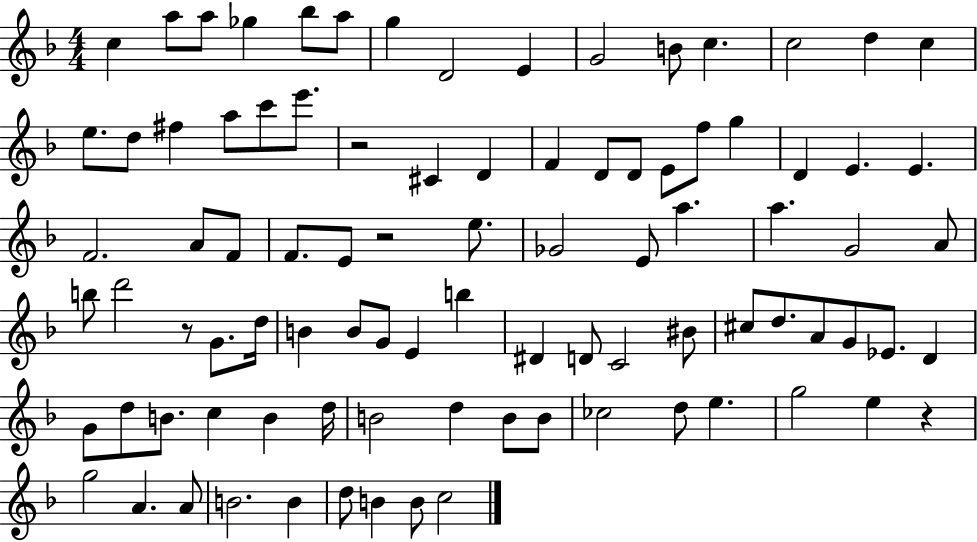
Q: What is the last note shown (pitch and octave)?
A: C5